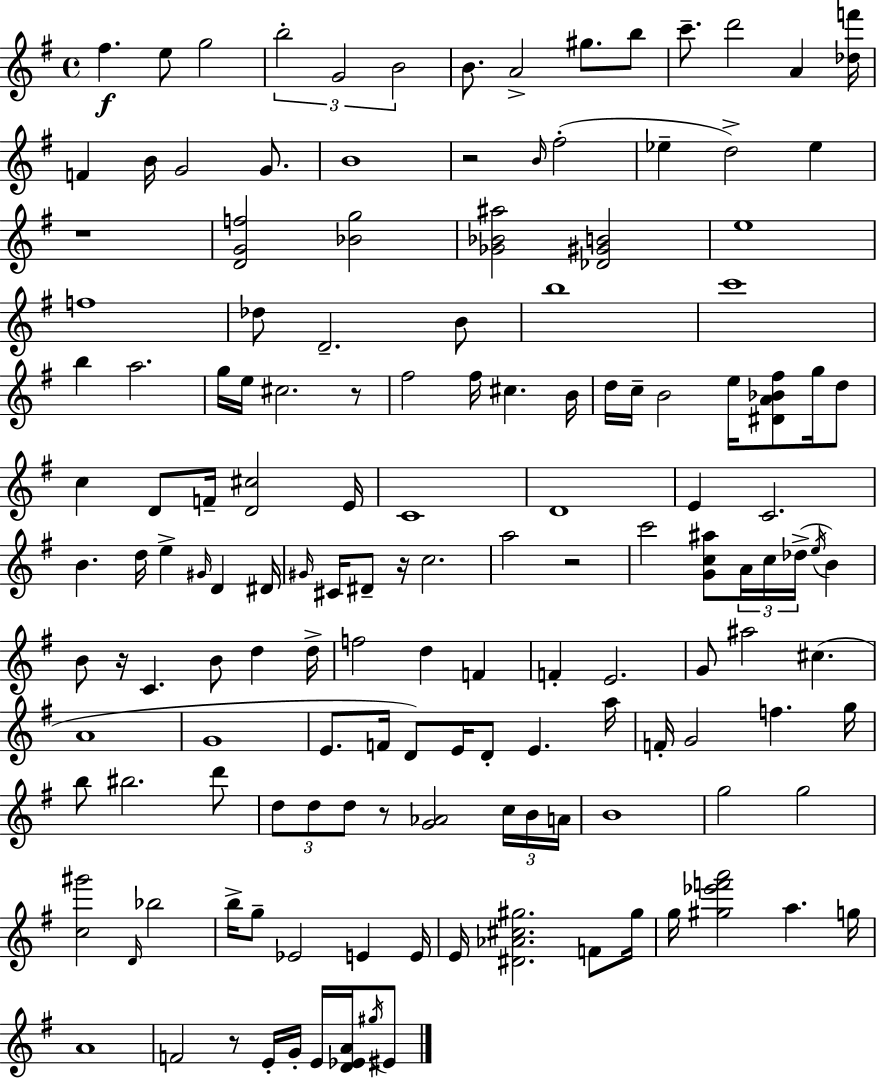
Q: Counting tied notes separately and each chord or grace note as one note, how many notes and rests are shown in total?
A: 149